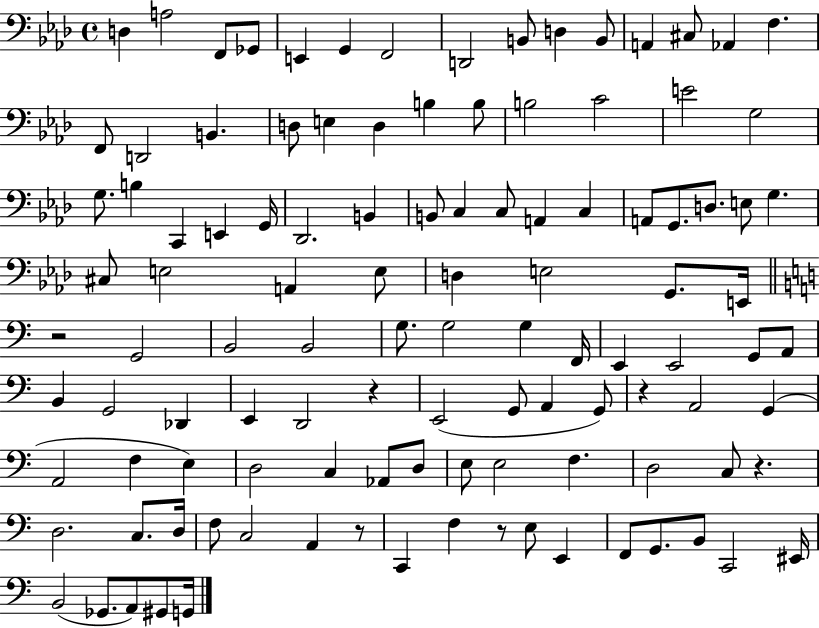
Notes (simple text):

D3/q A3/h F2/e Gb2/e E2/q G2/q F2/h D2/h B2/e D3/q B2/e A2/q C#3/e Ab2/q F3/q. F2/e D2/h B2/q. D3/e E3/q D3/q B3/q B3/e B3/h C4/h E4/h G3/h G3/e. B3/q C2/q E2/q G2/s Db2/h. B2/q B2/e C3/q C3/e A2/q C3/q A2/e G2/e. D3/e. E3/e G3/q. C#3/e E3/h A2/q E3/e D3/q E3/h G2/e. E2/s R/h G2/h B2/h B2/h G3/e. G3/h G3/q F2/s E2/q E2/h G2/e A2/e B2/q G2/h Db2/q E2/q D2/h R/q E2/h G2/e A2/q G2/e R/q A2/h G2/q A2/h F3/q E3/q D3/h C3/q Ab2/e D3/e E3/e E3/h F3/q. D3/h C3/e R/q. D3/h. C3/e. D3/s F3/e C3/h A2/q R/e C2/q F3/q R/e E3/e E2/q F2/e G2/e. B2/e C2/h E#2/s B2/h Gb2/e. A2/e G#2/e G2/s